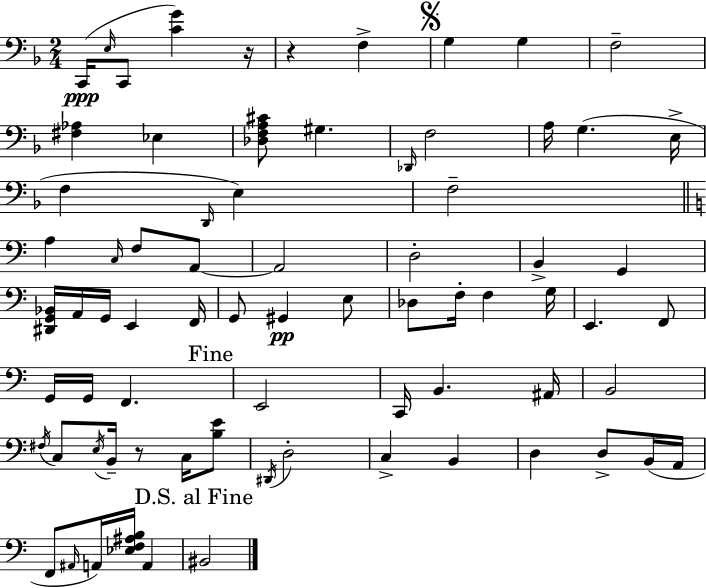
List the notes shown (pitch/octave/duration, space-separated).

C2/s {E3/s} C2/e [C4,G4]/q R/s R/q F3/q G3/q G3/q F3/h [F#3,Ab3]/q Eb3/q [Db3,F3,A3,C#4]/e G#3/q. {Db2/s} F3/h A3/s G3/q. E3/s F3/q {D2/s} E3/q F3/h A3/q {C3/s} F3/e A2/e A2/h D3/h B2/q G2/q [D#2,G2,Bb2]/s A2/s G2/s E2/q F2/s G2/e G#2/q E3/e Db3/e F3/s F3/q G3/s E2/q. F2/e G2/s G2/s F2/q. E2/h C2/s B2/q. A#2/s B2/h {F#3/s} C3/e {E3/s} B2/s R/e C3/s [B3,E4]/e {D#2/s} D3/h C3/q B2/q D3/q D3/e B2/s A2/s F2/e {A#2/s} A2/s [Eb3,F3,A#3,B3]/s A2/q B#2/h